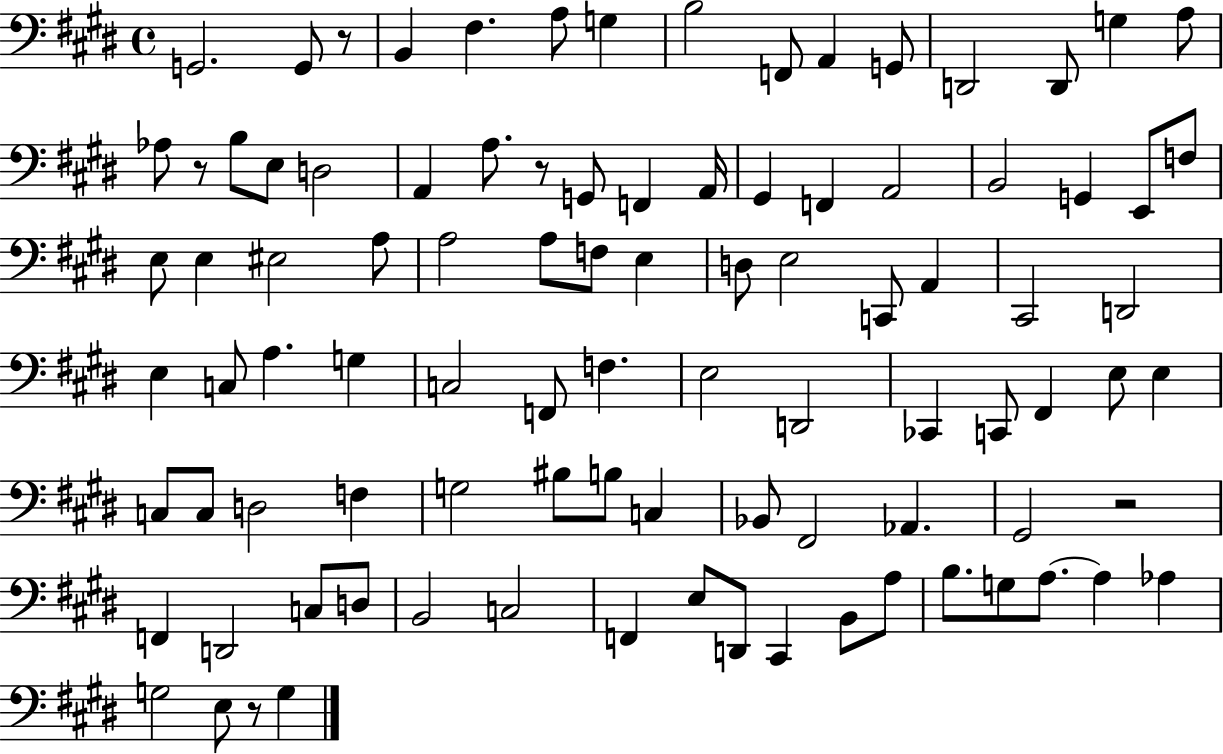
{
  \clef bass
  \time 4/4
  \defaultTimeSignature
  \key e \major
  g,2. g,8 r8 | b,4 fis4. a8 g4 | b2 f,8 a,4 g,8 | d,2 d,8 g4 a8 | \break aes8 r8 b8 e8 d2 | a,4 a8. r8 g,8 f,4 a,16 | gis,4 f,4 a,2 | b,2 g,4 e,8 f8 | \break e8 e4 eis2 a8 | a2 a8 f8 e4 | d8 e2 c,8 a,4 | cis,2 d,2 | \break e4 c8 a4. g4 | c2 f,8 f4. | e2 d,2 | ces,4 c,8 fis,4 e8 e4 | \break c8 c8 d2 f4 | g2 bis8 b8 c4 | bes,8 fis,2 aes,4. | gis,2 r2 | \break f,4 d,2 c8 d8 | b,2 c2 | f,4 e8 d,8 cis,4 b,8 a8 | b8. g8 a8.~ a4 aes4 | \break g2 e8 r8 g4 | \bar "|."
}